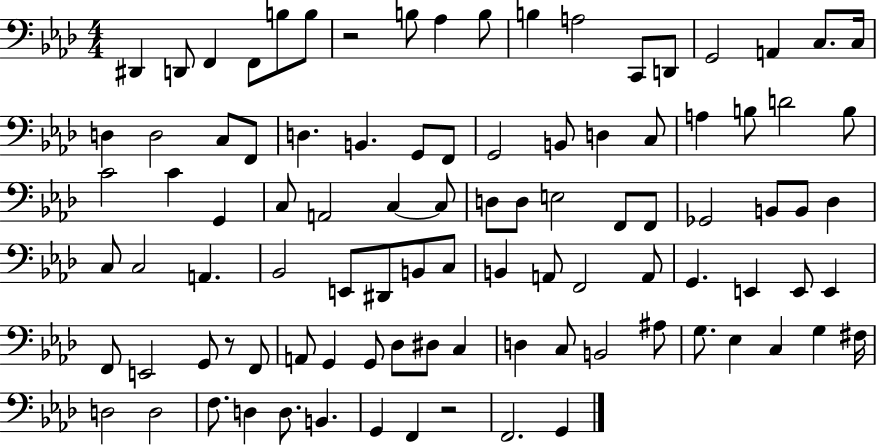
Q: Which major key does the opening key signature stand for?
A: Ab major